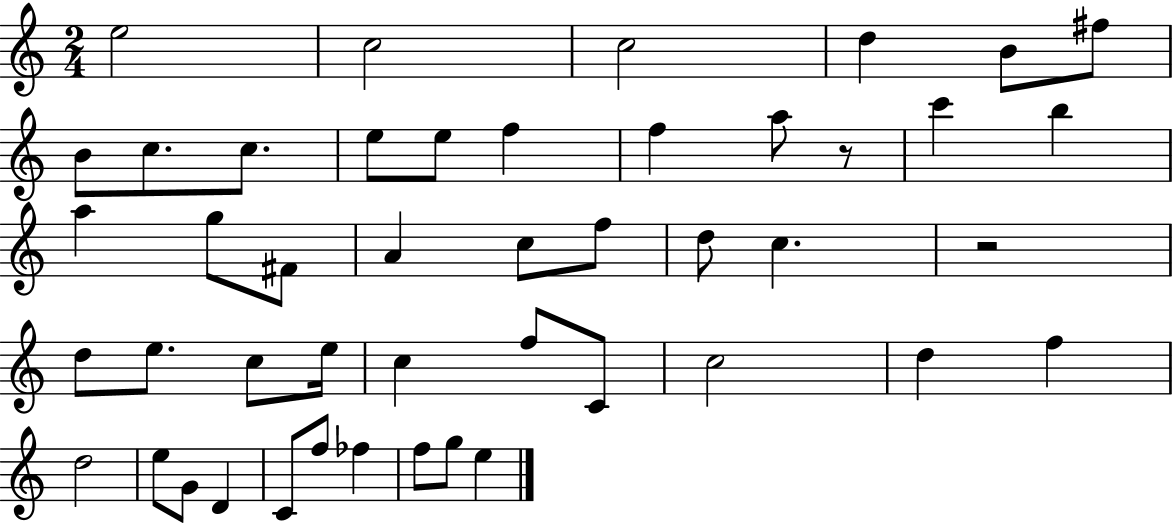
E5/h C5/h C5/h D5/q B4/e F#5/e B4/e C5/e. C5/e. E5/e E5/e F5/q F5/q A5/e R/e C6/q B5/q A5/q G5/e F#4/e A4/q C5/e F5/e D5/e C5/q. R/h D5/e E5/e. C5/e E5/s C5/q F5/e C4/e C5/h D5/q F5/q D5/h E5/e G4/e D4/q C4/e F5/e Fb5/q F5/e G5/e E5/q